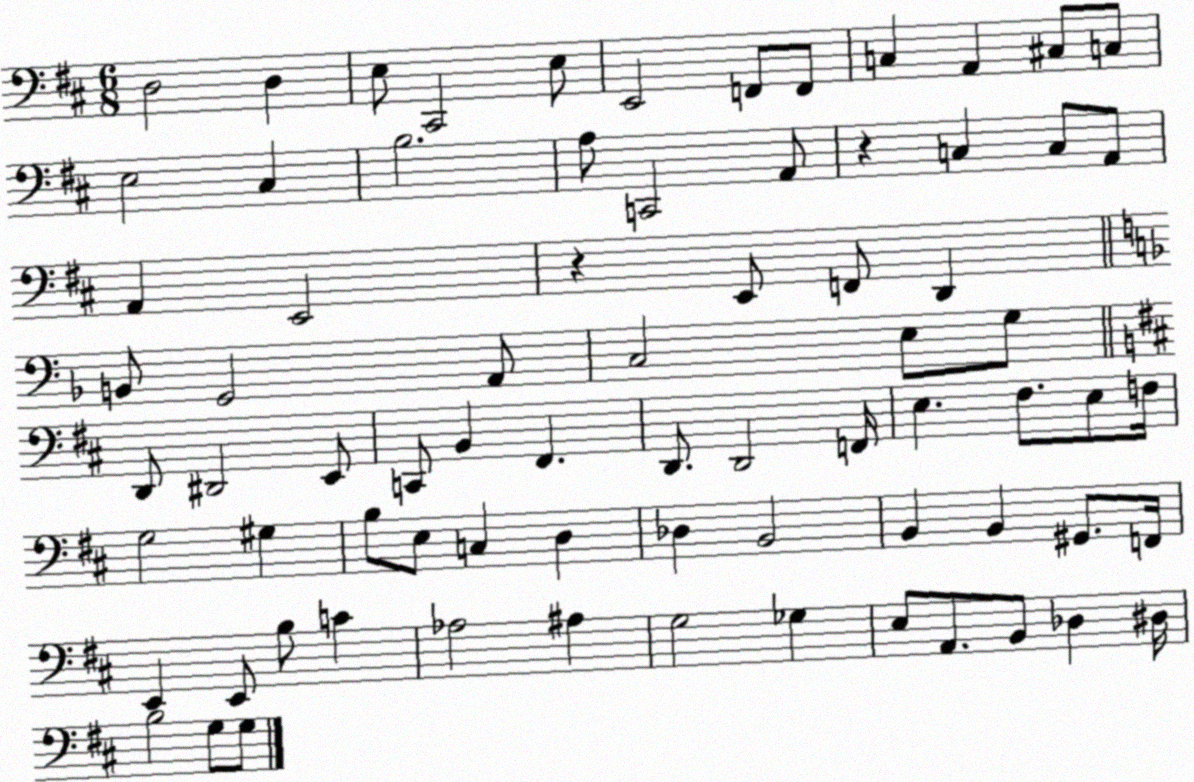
X:1
T:
M:6/8
L:1/8
K:D clef=bass
D,4 D,2 | E, C,,4 E, | E,,4 =F,, =F,, | =C,2 A,,2 ^C, =C, |
E,4 C,2 | B,6 | A, =C,,4 A,, | z2 =C,2 =C, A,, |
A,,2 E,,4 | z2 E,, =F,, D,,2 ||
K:F clef=bass
=B,, G,,4 A,, | C,4 E, G, ||
K:D clef=bass
D,, ^D,,4 E,, | =C,, B,,2 F,,3 | D,,3/2 D,,4 =F,,/2 | E,3 F,3/2 E, =F,/2 |
G,4 ^G,2 | B, E, =C,2 D,2 | _D,2 B,,4 | B,,2 B,,2 ^G,,3/2 =F,,/2 |
E,,2 E,, B, =C2 | _A,4 ^A,2 | G,4 _G,2 | E, A,,3/2 B,, _D,2 ^D,/2 |
B,4 G, G, |]